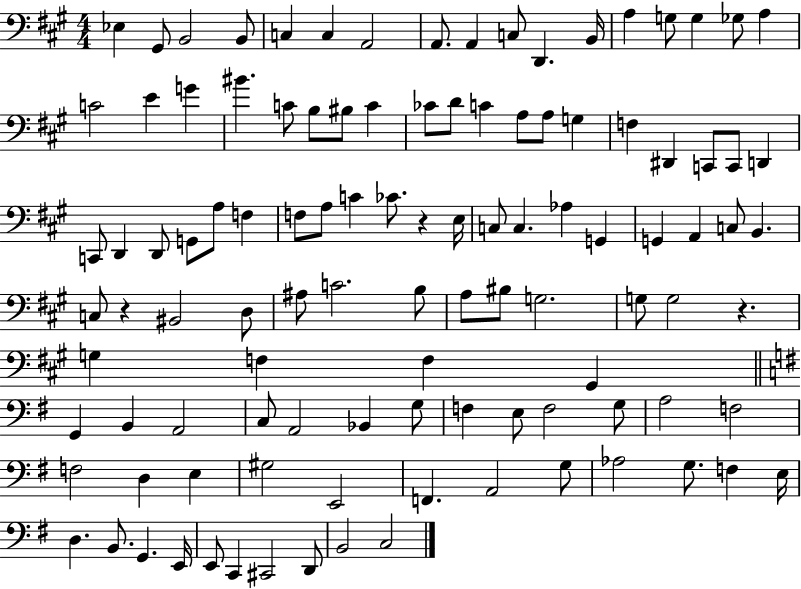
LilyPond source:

{
  \clef bass
  \numericTimeSignature
  \time 4/4
  \key a \major
  ees4 gis,8 b,2 b,8 | c4 c4 a,2 | a,8. a,4 c8 d,4. b,16 | a4 g8 g4 ges8 a4 | \break c'2 e'4 g'4 | bis'4. c'8 b8 bis8 c'4 | ces'8 d'8 c'4 a8 a8 g4 | f4 dis,4 c,8 c,8 d,4 | \break c,8 d,4 d,8 g,8 a8 f4 | f8 a8 c'4 ces'8. r4 e16 | c8 c4. aes4 g,4 | g,4 a,4 c8 b,4. | \break c8 r4 bis,2 d8 | ais8 c'2. b8 | a8 bis8 g2. | g8 g2 r4. | \break g4 f4 f4 gis,4 | \bar "||" \break \key e \minor g,4 b,4 a,2 | c8 a,2 bes,4 g8 | f4 e8 f2 g8 | a2 f2 | \break f2 d4 e4 | gis2 e,2 | f,4. a,2 g8 | aes2 g8. f4 e16 | \break d4. b,8. g,4. e,16 | e,8 c,4 cis,2 d,8 | b,2 c2 | \bar "|."
}